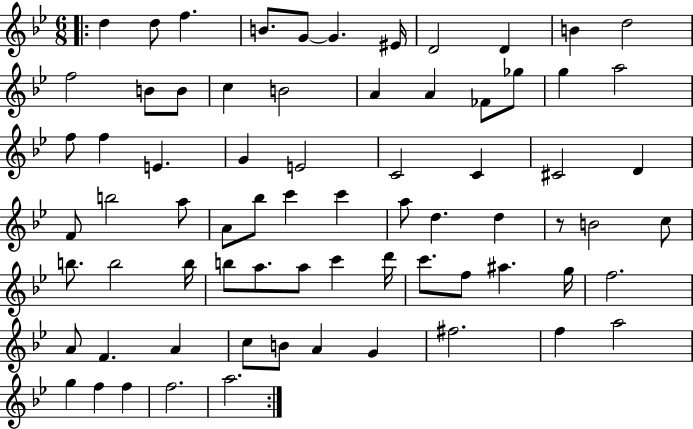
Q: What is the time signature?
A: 6/8